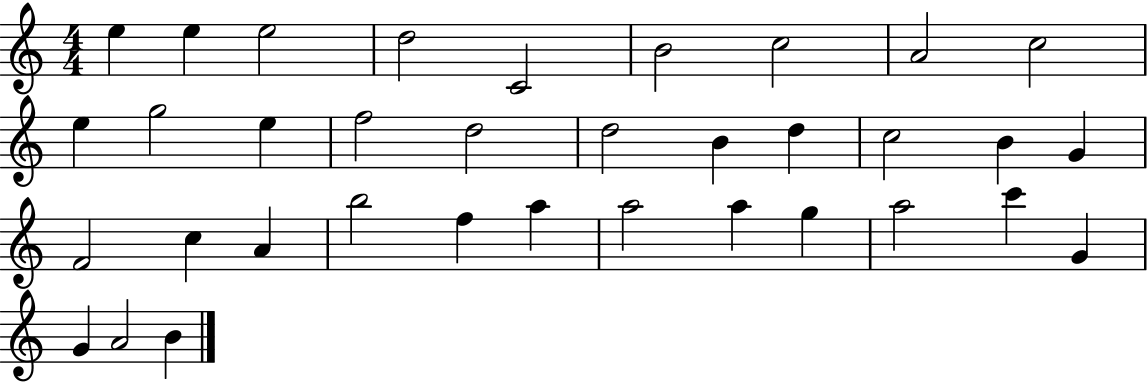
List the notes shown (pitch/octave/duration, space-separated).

E5/q E5/q E5/h D5/h C4/h B4/h C5/h A4/h C5/h E5/q G5/h E5/q F5/h D5/h D5/h B4/q D5/q C5/h B4/q G4/q F4/h C5/q A4/q B5/h F5/q A5/q A5/h A5/q G5/q A5/h C6/q G4/q G4/q A4/h B4/q